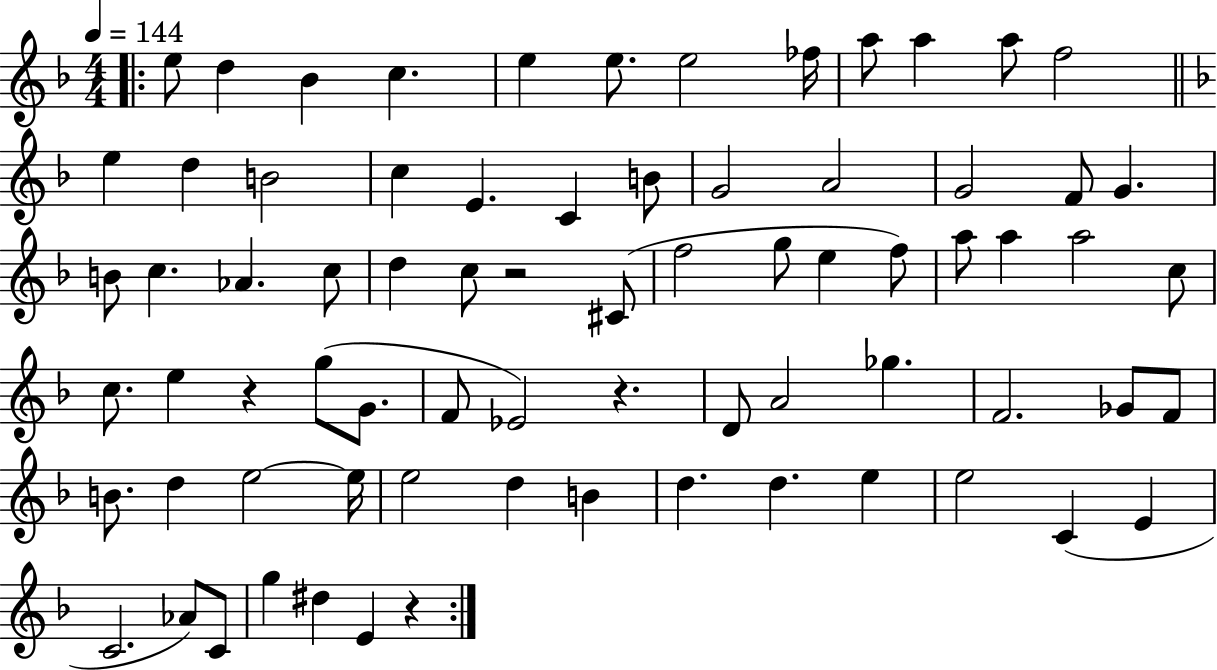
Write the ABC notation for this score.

X:1
T:
M:4/4
L:1/8
Q:1/4=144
K:F
|: e d2 B2 c3 | e2 e3/2 e4 _f/2 | a a2 a f4 ||
K:Dm
e2 d2 =B4 | c2 E3 C2 =B | G4 A4 | G4 F G3 |
=B c3 _A3 c | d2 c z4 (^C | f4 g e2 f) | a a2 a4 c |
c3/2 e2 z2 (g G3/2 | F _E4) z3 | D A4 _g3 | F6 _G F |
=B3/2 d2 e4- e/2 | e4 d2 =B2 | d3 d3 e2 | e4 (C2 E2 |
C6 _A) C | g2 ^d2 E2 z2 :|